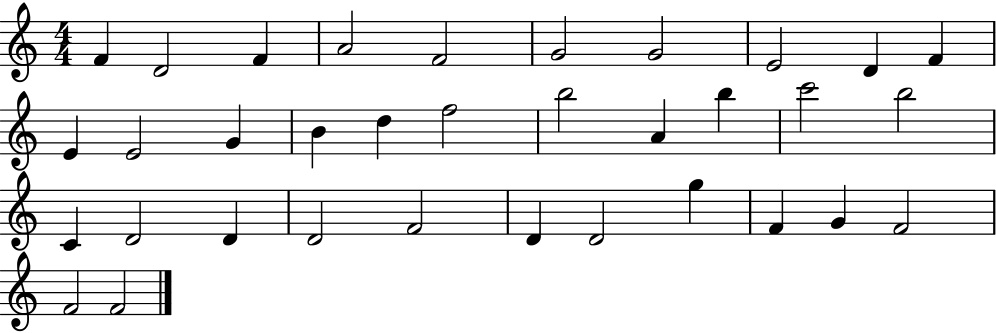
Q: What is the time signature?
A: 4/4